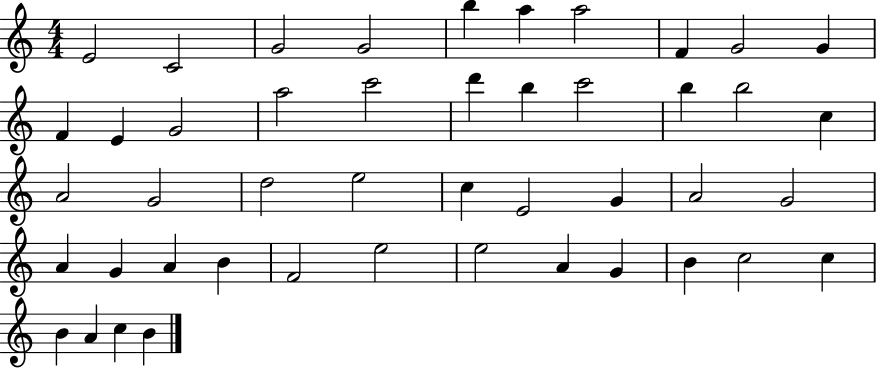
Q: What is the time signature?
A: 4/4